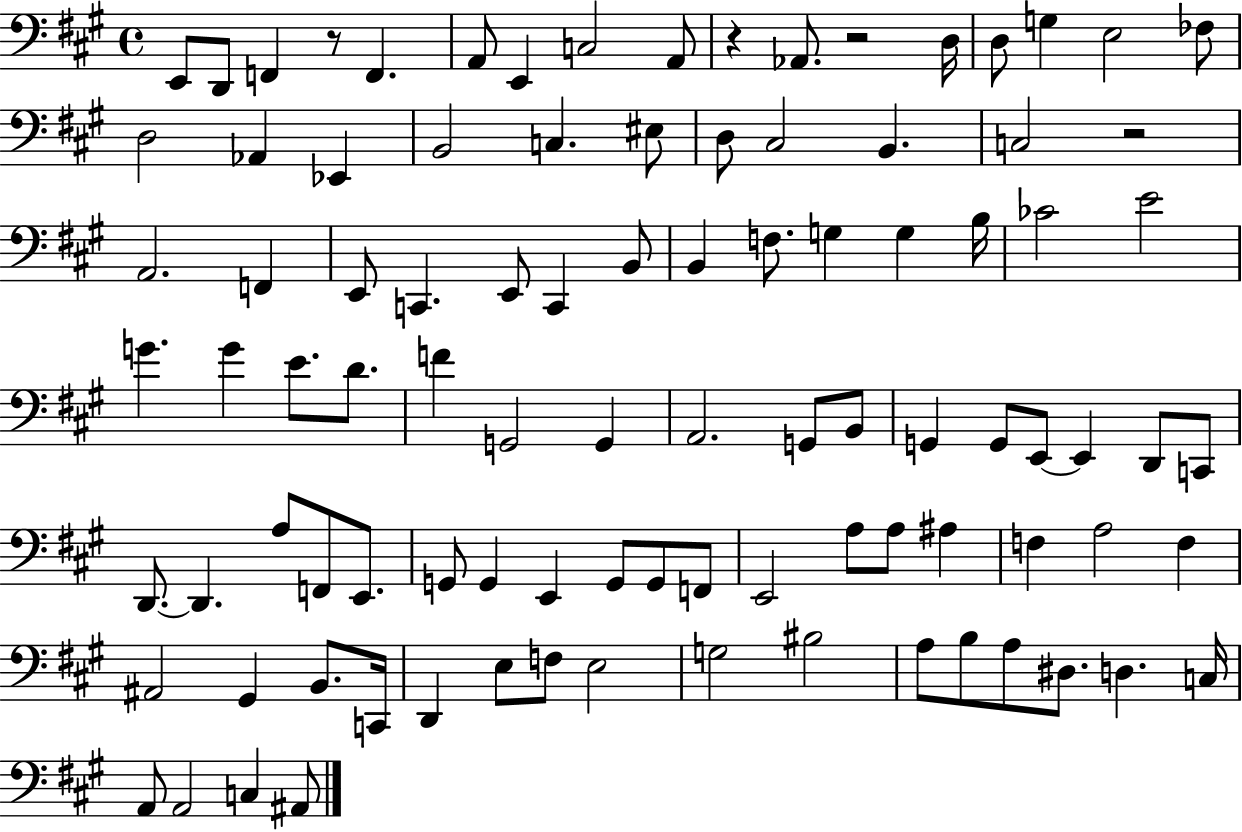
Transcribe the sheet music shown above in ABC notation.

X:1
T:
M:C
L:1/8
K:A clef=bass
E,, D,, =F,,2 z =F,,3 | A,, E,,2 =C,4 A,, | z2 _A,,3/2 z4 D,/2 | D, =G,2 E,4 _F, |
D,4 _A,,2 _E,,2 | B,,4 =C,3 ^E, | D, C,4 B,,3 | =C,4 z4 |
A,,6 =F,,2 | E,, =C,,3 E,, =C,,2 B,, | B,,2 =F,3/2 =G,2 =G,2 B,/2 | _C4 E4 |
=G3 =G2 E3/2 D3/2 | =F2 =G,,4 =G,,2 | A,,6 =G,, B,, | =G,,2 =G,, E,,- E,,2 D,, =C,, |
D,,3/2- D,,3 A, =F,, E,,3/2 | =G,, =G,,2 E,,2 =G,, =G,, =F,, | E,,4 A, A, ^A,2 | =F,2 A,4 =F,2 |
^A,,4 G,,2 B,,3/2 =C,,/2 | D,,2 E, =F, E,4 | =G,4 ^B,4 | A, B, A, ^D,3/2 =D,3 =C,/2 |
A,, A,,4 =C,2 ^A,, |]